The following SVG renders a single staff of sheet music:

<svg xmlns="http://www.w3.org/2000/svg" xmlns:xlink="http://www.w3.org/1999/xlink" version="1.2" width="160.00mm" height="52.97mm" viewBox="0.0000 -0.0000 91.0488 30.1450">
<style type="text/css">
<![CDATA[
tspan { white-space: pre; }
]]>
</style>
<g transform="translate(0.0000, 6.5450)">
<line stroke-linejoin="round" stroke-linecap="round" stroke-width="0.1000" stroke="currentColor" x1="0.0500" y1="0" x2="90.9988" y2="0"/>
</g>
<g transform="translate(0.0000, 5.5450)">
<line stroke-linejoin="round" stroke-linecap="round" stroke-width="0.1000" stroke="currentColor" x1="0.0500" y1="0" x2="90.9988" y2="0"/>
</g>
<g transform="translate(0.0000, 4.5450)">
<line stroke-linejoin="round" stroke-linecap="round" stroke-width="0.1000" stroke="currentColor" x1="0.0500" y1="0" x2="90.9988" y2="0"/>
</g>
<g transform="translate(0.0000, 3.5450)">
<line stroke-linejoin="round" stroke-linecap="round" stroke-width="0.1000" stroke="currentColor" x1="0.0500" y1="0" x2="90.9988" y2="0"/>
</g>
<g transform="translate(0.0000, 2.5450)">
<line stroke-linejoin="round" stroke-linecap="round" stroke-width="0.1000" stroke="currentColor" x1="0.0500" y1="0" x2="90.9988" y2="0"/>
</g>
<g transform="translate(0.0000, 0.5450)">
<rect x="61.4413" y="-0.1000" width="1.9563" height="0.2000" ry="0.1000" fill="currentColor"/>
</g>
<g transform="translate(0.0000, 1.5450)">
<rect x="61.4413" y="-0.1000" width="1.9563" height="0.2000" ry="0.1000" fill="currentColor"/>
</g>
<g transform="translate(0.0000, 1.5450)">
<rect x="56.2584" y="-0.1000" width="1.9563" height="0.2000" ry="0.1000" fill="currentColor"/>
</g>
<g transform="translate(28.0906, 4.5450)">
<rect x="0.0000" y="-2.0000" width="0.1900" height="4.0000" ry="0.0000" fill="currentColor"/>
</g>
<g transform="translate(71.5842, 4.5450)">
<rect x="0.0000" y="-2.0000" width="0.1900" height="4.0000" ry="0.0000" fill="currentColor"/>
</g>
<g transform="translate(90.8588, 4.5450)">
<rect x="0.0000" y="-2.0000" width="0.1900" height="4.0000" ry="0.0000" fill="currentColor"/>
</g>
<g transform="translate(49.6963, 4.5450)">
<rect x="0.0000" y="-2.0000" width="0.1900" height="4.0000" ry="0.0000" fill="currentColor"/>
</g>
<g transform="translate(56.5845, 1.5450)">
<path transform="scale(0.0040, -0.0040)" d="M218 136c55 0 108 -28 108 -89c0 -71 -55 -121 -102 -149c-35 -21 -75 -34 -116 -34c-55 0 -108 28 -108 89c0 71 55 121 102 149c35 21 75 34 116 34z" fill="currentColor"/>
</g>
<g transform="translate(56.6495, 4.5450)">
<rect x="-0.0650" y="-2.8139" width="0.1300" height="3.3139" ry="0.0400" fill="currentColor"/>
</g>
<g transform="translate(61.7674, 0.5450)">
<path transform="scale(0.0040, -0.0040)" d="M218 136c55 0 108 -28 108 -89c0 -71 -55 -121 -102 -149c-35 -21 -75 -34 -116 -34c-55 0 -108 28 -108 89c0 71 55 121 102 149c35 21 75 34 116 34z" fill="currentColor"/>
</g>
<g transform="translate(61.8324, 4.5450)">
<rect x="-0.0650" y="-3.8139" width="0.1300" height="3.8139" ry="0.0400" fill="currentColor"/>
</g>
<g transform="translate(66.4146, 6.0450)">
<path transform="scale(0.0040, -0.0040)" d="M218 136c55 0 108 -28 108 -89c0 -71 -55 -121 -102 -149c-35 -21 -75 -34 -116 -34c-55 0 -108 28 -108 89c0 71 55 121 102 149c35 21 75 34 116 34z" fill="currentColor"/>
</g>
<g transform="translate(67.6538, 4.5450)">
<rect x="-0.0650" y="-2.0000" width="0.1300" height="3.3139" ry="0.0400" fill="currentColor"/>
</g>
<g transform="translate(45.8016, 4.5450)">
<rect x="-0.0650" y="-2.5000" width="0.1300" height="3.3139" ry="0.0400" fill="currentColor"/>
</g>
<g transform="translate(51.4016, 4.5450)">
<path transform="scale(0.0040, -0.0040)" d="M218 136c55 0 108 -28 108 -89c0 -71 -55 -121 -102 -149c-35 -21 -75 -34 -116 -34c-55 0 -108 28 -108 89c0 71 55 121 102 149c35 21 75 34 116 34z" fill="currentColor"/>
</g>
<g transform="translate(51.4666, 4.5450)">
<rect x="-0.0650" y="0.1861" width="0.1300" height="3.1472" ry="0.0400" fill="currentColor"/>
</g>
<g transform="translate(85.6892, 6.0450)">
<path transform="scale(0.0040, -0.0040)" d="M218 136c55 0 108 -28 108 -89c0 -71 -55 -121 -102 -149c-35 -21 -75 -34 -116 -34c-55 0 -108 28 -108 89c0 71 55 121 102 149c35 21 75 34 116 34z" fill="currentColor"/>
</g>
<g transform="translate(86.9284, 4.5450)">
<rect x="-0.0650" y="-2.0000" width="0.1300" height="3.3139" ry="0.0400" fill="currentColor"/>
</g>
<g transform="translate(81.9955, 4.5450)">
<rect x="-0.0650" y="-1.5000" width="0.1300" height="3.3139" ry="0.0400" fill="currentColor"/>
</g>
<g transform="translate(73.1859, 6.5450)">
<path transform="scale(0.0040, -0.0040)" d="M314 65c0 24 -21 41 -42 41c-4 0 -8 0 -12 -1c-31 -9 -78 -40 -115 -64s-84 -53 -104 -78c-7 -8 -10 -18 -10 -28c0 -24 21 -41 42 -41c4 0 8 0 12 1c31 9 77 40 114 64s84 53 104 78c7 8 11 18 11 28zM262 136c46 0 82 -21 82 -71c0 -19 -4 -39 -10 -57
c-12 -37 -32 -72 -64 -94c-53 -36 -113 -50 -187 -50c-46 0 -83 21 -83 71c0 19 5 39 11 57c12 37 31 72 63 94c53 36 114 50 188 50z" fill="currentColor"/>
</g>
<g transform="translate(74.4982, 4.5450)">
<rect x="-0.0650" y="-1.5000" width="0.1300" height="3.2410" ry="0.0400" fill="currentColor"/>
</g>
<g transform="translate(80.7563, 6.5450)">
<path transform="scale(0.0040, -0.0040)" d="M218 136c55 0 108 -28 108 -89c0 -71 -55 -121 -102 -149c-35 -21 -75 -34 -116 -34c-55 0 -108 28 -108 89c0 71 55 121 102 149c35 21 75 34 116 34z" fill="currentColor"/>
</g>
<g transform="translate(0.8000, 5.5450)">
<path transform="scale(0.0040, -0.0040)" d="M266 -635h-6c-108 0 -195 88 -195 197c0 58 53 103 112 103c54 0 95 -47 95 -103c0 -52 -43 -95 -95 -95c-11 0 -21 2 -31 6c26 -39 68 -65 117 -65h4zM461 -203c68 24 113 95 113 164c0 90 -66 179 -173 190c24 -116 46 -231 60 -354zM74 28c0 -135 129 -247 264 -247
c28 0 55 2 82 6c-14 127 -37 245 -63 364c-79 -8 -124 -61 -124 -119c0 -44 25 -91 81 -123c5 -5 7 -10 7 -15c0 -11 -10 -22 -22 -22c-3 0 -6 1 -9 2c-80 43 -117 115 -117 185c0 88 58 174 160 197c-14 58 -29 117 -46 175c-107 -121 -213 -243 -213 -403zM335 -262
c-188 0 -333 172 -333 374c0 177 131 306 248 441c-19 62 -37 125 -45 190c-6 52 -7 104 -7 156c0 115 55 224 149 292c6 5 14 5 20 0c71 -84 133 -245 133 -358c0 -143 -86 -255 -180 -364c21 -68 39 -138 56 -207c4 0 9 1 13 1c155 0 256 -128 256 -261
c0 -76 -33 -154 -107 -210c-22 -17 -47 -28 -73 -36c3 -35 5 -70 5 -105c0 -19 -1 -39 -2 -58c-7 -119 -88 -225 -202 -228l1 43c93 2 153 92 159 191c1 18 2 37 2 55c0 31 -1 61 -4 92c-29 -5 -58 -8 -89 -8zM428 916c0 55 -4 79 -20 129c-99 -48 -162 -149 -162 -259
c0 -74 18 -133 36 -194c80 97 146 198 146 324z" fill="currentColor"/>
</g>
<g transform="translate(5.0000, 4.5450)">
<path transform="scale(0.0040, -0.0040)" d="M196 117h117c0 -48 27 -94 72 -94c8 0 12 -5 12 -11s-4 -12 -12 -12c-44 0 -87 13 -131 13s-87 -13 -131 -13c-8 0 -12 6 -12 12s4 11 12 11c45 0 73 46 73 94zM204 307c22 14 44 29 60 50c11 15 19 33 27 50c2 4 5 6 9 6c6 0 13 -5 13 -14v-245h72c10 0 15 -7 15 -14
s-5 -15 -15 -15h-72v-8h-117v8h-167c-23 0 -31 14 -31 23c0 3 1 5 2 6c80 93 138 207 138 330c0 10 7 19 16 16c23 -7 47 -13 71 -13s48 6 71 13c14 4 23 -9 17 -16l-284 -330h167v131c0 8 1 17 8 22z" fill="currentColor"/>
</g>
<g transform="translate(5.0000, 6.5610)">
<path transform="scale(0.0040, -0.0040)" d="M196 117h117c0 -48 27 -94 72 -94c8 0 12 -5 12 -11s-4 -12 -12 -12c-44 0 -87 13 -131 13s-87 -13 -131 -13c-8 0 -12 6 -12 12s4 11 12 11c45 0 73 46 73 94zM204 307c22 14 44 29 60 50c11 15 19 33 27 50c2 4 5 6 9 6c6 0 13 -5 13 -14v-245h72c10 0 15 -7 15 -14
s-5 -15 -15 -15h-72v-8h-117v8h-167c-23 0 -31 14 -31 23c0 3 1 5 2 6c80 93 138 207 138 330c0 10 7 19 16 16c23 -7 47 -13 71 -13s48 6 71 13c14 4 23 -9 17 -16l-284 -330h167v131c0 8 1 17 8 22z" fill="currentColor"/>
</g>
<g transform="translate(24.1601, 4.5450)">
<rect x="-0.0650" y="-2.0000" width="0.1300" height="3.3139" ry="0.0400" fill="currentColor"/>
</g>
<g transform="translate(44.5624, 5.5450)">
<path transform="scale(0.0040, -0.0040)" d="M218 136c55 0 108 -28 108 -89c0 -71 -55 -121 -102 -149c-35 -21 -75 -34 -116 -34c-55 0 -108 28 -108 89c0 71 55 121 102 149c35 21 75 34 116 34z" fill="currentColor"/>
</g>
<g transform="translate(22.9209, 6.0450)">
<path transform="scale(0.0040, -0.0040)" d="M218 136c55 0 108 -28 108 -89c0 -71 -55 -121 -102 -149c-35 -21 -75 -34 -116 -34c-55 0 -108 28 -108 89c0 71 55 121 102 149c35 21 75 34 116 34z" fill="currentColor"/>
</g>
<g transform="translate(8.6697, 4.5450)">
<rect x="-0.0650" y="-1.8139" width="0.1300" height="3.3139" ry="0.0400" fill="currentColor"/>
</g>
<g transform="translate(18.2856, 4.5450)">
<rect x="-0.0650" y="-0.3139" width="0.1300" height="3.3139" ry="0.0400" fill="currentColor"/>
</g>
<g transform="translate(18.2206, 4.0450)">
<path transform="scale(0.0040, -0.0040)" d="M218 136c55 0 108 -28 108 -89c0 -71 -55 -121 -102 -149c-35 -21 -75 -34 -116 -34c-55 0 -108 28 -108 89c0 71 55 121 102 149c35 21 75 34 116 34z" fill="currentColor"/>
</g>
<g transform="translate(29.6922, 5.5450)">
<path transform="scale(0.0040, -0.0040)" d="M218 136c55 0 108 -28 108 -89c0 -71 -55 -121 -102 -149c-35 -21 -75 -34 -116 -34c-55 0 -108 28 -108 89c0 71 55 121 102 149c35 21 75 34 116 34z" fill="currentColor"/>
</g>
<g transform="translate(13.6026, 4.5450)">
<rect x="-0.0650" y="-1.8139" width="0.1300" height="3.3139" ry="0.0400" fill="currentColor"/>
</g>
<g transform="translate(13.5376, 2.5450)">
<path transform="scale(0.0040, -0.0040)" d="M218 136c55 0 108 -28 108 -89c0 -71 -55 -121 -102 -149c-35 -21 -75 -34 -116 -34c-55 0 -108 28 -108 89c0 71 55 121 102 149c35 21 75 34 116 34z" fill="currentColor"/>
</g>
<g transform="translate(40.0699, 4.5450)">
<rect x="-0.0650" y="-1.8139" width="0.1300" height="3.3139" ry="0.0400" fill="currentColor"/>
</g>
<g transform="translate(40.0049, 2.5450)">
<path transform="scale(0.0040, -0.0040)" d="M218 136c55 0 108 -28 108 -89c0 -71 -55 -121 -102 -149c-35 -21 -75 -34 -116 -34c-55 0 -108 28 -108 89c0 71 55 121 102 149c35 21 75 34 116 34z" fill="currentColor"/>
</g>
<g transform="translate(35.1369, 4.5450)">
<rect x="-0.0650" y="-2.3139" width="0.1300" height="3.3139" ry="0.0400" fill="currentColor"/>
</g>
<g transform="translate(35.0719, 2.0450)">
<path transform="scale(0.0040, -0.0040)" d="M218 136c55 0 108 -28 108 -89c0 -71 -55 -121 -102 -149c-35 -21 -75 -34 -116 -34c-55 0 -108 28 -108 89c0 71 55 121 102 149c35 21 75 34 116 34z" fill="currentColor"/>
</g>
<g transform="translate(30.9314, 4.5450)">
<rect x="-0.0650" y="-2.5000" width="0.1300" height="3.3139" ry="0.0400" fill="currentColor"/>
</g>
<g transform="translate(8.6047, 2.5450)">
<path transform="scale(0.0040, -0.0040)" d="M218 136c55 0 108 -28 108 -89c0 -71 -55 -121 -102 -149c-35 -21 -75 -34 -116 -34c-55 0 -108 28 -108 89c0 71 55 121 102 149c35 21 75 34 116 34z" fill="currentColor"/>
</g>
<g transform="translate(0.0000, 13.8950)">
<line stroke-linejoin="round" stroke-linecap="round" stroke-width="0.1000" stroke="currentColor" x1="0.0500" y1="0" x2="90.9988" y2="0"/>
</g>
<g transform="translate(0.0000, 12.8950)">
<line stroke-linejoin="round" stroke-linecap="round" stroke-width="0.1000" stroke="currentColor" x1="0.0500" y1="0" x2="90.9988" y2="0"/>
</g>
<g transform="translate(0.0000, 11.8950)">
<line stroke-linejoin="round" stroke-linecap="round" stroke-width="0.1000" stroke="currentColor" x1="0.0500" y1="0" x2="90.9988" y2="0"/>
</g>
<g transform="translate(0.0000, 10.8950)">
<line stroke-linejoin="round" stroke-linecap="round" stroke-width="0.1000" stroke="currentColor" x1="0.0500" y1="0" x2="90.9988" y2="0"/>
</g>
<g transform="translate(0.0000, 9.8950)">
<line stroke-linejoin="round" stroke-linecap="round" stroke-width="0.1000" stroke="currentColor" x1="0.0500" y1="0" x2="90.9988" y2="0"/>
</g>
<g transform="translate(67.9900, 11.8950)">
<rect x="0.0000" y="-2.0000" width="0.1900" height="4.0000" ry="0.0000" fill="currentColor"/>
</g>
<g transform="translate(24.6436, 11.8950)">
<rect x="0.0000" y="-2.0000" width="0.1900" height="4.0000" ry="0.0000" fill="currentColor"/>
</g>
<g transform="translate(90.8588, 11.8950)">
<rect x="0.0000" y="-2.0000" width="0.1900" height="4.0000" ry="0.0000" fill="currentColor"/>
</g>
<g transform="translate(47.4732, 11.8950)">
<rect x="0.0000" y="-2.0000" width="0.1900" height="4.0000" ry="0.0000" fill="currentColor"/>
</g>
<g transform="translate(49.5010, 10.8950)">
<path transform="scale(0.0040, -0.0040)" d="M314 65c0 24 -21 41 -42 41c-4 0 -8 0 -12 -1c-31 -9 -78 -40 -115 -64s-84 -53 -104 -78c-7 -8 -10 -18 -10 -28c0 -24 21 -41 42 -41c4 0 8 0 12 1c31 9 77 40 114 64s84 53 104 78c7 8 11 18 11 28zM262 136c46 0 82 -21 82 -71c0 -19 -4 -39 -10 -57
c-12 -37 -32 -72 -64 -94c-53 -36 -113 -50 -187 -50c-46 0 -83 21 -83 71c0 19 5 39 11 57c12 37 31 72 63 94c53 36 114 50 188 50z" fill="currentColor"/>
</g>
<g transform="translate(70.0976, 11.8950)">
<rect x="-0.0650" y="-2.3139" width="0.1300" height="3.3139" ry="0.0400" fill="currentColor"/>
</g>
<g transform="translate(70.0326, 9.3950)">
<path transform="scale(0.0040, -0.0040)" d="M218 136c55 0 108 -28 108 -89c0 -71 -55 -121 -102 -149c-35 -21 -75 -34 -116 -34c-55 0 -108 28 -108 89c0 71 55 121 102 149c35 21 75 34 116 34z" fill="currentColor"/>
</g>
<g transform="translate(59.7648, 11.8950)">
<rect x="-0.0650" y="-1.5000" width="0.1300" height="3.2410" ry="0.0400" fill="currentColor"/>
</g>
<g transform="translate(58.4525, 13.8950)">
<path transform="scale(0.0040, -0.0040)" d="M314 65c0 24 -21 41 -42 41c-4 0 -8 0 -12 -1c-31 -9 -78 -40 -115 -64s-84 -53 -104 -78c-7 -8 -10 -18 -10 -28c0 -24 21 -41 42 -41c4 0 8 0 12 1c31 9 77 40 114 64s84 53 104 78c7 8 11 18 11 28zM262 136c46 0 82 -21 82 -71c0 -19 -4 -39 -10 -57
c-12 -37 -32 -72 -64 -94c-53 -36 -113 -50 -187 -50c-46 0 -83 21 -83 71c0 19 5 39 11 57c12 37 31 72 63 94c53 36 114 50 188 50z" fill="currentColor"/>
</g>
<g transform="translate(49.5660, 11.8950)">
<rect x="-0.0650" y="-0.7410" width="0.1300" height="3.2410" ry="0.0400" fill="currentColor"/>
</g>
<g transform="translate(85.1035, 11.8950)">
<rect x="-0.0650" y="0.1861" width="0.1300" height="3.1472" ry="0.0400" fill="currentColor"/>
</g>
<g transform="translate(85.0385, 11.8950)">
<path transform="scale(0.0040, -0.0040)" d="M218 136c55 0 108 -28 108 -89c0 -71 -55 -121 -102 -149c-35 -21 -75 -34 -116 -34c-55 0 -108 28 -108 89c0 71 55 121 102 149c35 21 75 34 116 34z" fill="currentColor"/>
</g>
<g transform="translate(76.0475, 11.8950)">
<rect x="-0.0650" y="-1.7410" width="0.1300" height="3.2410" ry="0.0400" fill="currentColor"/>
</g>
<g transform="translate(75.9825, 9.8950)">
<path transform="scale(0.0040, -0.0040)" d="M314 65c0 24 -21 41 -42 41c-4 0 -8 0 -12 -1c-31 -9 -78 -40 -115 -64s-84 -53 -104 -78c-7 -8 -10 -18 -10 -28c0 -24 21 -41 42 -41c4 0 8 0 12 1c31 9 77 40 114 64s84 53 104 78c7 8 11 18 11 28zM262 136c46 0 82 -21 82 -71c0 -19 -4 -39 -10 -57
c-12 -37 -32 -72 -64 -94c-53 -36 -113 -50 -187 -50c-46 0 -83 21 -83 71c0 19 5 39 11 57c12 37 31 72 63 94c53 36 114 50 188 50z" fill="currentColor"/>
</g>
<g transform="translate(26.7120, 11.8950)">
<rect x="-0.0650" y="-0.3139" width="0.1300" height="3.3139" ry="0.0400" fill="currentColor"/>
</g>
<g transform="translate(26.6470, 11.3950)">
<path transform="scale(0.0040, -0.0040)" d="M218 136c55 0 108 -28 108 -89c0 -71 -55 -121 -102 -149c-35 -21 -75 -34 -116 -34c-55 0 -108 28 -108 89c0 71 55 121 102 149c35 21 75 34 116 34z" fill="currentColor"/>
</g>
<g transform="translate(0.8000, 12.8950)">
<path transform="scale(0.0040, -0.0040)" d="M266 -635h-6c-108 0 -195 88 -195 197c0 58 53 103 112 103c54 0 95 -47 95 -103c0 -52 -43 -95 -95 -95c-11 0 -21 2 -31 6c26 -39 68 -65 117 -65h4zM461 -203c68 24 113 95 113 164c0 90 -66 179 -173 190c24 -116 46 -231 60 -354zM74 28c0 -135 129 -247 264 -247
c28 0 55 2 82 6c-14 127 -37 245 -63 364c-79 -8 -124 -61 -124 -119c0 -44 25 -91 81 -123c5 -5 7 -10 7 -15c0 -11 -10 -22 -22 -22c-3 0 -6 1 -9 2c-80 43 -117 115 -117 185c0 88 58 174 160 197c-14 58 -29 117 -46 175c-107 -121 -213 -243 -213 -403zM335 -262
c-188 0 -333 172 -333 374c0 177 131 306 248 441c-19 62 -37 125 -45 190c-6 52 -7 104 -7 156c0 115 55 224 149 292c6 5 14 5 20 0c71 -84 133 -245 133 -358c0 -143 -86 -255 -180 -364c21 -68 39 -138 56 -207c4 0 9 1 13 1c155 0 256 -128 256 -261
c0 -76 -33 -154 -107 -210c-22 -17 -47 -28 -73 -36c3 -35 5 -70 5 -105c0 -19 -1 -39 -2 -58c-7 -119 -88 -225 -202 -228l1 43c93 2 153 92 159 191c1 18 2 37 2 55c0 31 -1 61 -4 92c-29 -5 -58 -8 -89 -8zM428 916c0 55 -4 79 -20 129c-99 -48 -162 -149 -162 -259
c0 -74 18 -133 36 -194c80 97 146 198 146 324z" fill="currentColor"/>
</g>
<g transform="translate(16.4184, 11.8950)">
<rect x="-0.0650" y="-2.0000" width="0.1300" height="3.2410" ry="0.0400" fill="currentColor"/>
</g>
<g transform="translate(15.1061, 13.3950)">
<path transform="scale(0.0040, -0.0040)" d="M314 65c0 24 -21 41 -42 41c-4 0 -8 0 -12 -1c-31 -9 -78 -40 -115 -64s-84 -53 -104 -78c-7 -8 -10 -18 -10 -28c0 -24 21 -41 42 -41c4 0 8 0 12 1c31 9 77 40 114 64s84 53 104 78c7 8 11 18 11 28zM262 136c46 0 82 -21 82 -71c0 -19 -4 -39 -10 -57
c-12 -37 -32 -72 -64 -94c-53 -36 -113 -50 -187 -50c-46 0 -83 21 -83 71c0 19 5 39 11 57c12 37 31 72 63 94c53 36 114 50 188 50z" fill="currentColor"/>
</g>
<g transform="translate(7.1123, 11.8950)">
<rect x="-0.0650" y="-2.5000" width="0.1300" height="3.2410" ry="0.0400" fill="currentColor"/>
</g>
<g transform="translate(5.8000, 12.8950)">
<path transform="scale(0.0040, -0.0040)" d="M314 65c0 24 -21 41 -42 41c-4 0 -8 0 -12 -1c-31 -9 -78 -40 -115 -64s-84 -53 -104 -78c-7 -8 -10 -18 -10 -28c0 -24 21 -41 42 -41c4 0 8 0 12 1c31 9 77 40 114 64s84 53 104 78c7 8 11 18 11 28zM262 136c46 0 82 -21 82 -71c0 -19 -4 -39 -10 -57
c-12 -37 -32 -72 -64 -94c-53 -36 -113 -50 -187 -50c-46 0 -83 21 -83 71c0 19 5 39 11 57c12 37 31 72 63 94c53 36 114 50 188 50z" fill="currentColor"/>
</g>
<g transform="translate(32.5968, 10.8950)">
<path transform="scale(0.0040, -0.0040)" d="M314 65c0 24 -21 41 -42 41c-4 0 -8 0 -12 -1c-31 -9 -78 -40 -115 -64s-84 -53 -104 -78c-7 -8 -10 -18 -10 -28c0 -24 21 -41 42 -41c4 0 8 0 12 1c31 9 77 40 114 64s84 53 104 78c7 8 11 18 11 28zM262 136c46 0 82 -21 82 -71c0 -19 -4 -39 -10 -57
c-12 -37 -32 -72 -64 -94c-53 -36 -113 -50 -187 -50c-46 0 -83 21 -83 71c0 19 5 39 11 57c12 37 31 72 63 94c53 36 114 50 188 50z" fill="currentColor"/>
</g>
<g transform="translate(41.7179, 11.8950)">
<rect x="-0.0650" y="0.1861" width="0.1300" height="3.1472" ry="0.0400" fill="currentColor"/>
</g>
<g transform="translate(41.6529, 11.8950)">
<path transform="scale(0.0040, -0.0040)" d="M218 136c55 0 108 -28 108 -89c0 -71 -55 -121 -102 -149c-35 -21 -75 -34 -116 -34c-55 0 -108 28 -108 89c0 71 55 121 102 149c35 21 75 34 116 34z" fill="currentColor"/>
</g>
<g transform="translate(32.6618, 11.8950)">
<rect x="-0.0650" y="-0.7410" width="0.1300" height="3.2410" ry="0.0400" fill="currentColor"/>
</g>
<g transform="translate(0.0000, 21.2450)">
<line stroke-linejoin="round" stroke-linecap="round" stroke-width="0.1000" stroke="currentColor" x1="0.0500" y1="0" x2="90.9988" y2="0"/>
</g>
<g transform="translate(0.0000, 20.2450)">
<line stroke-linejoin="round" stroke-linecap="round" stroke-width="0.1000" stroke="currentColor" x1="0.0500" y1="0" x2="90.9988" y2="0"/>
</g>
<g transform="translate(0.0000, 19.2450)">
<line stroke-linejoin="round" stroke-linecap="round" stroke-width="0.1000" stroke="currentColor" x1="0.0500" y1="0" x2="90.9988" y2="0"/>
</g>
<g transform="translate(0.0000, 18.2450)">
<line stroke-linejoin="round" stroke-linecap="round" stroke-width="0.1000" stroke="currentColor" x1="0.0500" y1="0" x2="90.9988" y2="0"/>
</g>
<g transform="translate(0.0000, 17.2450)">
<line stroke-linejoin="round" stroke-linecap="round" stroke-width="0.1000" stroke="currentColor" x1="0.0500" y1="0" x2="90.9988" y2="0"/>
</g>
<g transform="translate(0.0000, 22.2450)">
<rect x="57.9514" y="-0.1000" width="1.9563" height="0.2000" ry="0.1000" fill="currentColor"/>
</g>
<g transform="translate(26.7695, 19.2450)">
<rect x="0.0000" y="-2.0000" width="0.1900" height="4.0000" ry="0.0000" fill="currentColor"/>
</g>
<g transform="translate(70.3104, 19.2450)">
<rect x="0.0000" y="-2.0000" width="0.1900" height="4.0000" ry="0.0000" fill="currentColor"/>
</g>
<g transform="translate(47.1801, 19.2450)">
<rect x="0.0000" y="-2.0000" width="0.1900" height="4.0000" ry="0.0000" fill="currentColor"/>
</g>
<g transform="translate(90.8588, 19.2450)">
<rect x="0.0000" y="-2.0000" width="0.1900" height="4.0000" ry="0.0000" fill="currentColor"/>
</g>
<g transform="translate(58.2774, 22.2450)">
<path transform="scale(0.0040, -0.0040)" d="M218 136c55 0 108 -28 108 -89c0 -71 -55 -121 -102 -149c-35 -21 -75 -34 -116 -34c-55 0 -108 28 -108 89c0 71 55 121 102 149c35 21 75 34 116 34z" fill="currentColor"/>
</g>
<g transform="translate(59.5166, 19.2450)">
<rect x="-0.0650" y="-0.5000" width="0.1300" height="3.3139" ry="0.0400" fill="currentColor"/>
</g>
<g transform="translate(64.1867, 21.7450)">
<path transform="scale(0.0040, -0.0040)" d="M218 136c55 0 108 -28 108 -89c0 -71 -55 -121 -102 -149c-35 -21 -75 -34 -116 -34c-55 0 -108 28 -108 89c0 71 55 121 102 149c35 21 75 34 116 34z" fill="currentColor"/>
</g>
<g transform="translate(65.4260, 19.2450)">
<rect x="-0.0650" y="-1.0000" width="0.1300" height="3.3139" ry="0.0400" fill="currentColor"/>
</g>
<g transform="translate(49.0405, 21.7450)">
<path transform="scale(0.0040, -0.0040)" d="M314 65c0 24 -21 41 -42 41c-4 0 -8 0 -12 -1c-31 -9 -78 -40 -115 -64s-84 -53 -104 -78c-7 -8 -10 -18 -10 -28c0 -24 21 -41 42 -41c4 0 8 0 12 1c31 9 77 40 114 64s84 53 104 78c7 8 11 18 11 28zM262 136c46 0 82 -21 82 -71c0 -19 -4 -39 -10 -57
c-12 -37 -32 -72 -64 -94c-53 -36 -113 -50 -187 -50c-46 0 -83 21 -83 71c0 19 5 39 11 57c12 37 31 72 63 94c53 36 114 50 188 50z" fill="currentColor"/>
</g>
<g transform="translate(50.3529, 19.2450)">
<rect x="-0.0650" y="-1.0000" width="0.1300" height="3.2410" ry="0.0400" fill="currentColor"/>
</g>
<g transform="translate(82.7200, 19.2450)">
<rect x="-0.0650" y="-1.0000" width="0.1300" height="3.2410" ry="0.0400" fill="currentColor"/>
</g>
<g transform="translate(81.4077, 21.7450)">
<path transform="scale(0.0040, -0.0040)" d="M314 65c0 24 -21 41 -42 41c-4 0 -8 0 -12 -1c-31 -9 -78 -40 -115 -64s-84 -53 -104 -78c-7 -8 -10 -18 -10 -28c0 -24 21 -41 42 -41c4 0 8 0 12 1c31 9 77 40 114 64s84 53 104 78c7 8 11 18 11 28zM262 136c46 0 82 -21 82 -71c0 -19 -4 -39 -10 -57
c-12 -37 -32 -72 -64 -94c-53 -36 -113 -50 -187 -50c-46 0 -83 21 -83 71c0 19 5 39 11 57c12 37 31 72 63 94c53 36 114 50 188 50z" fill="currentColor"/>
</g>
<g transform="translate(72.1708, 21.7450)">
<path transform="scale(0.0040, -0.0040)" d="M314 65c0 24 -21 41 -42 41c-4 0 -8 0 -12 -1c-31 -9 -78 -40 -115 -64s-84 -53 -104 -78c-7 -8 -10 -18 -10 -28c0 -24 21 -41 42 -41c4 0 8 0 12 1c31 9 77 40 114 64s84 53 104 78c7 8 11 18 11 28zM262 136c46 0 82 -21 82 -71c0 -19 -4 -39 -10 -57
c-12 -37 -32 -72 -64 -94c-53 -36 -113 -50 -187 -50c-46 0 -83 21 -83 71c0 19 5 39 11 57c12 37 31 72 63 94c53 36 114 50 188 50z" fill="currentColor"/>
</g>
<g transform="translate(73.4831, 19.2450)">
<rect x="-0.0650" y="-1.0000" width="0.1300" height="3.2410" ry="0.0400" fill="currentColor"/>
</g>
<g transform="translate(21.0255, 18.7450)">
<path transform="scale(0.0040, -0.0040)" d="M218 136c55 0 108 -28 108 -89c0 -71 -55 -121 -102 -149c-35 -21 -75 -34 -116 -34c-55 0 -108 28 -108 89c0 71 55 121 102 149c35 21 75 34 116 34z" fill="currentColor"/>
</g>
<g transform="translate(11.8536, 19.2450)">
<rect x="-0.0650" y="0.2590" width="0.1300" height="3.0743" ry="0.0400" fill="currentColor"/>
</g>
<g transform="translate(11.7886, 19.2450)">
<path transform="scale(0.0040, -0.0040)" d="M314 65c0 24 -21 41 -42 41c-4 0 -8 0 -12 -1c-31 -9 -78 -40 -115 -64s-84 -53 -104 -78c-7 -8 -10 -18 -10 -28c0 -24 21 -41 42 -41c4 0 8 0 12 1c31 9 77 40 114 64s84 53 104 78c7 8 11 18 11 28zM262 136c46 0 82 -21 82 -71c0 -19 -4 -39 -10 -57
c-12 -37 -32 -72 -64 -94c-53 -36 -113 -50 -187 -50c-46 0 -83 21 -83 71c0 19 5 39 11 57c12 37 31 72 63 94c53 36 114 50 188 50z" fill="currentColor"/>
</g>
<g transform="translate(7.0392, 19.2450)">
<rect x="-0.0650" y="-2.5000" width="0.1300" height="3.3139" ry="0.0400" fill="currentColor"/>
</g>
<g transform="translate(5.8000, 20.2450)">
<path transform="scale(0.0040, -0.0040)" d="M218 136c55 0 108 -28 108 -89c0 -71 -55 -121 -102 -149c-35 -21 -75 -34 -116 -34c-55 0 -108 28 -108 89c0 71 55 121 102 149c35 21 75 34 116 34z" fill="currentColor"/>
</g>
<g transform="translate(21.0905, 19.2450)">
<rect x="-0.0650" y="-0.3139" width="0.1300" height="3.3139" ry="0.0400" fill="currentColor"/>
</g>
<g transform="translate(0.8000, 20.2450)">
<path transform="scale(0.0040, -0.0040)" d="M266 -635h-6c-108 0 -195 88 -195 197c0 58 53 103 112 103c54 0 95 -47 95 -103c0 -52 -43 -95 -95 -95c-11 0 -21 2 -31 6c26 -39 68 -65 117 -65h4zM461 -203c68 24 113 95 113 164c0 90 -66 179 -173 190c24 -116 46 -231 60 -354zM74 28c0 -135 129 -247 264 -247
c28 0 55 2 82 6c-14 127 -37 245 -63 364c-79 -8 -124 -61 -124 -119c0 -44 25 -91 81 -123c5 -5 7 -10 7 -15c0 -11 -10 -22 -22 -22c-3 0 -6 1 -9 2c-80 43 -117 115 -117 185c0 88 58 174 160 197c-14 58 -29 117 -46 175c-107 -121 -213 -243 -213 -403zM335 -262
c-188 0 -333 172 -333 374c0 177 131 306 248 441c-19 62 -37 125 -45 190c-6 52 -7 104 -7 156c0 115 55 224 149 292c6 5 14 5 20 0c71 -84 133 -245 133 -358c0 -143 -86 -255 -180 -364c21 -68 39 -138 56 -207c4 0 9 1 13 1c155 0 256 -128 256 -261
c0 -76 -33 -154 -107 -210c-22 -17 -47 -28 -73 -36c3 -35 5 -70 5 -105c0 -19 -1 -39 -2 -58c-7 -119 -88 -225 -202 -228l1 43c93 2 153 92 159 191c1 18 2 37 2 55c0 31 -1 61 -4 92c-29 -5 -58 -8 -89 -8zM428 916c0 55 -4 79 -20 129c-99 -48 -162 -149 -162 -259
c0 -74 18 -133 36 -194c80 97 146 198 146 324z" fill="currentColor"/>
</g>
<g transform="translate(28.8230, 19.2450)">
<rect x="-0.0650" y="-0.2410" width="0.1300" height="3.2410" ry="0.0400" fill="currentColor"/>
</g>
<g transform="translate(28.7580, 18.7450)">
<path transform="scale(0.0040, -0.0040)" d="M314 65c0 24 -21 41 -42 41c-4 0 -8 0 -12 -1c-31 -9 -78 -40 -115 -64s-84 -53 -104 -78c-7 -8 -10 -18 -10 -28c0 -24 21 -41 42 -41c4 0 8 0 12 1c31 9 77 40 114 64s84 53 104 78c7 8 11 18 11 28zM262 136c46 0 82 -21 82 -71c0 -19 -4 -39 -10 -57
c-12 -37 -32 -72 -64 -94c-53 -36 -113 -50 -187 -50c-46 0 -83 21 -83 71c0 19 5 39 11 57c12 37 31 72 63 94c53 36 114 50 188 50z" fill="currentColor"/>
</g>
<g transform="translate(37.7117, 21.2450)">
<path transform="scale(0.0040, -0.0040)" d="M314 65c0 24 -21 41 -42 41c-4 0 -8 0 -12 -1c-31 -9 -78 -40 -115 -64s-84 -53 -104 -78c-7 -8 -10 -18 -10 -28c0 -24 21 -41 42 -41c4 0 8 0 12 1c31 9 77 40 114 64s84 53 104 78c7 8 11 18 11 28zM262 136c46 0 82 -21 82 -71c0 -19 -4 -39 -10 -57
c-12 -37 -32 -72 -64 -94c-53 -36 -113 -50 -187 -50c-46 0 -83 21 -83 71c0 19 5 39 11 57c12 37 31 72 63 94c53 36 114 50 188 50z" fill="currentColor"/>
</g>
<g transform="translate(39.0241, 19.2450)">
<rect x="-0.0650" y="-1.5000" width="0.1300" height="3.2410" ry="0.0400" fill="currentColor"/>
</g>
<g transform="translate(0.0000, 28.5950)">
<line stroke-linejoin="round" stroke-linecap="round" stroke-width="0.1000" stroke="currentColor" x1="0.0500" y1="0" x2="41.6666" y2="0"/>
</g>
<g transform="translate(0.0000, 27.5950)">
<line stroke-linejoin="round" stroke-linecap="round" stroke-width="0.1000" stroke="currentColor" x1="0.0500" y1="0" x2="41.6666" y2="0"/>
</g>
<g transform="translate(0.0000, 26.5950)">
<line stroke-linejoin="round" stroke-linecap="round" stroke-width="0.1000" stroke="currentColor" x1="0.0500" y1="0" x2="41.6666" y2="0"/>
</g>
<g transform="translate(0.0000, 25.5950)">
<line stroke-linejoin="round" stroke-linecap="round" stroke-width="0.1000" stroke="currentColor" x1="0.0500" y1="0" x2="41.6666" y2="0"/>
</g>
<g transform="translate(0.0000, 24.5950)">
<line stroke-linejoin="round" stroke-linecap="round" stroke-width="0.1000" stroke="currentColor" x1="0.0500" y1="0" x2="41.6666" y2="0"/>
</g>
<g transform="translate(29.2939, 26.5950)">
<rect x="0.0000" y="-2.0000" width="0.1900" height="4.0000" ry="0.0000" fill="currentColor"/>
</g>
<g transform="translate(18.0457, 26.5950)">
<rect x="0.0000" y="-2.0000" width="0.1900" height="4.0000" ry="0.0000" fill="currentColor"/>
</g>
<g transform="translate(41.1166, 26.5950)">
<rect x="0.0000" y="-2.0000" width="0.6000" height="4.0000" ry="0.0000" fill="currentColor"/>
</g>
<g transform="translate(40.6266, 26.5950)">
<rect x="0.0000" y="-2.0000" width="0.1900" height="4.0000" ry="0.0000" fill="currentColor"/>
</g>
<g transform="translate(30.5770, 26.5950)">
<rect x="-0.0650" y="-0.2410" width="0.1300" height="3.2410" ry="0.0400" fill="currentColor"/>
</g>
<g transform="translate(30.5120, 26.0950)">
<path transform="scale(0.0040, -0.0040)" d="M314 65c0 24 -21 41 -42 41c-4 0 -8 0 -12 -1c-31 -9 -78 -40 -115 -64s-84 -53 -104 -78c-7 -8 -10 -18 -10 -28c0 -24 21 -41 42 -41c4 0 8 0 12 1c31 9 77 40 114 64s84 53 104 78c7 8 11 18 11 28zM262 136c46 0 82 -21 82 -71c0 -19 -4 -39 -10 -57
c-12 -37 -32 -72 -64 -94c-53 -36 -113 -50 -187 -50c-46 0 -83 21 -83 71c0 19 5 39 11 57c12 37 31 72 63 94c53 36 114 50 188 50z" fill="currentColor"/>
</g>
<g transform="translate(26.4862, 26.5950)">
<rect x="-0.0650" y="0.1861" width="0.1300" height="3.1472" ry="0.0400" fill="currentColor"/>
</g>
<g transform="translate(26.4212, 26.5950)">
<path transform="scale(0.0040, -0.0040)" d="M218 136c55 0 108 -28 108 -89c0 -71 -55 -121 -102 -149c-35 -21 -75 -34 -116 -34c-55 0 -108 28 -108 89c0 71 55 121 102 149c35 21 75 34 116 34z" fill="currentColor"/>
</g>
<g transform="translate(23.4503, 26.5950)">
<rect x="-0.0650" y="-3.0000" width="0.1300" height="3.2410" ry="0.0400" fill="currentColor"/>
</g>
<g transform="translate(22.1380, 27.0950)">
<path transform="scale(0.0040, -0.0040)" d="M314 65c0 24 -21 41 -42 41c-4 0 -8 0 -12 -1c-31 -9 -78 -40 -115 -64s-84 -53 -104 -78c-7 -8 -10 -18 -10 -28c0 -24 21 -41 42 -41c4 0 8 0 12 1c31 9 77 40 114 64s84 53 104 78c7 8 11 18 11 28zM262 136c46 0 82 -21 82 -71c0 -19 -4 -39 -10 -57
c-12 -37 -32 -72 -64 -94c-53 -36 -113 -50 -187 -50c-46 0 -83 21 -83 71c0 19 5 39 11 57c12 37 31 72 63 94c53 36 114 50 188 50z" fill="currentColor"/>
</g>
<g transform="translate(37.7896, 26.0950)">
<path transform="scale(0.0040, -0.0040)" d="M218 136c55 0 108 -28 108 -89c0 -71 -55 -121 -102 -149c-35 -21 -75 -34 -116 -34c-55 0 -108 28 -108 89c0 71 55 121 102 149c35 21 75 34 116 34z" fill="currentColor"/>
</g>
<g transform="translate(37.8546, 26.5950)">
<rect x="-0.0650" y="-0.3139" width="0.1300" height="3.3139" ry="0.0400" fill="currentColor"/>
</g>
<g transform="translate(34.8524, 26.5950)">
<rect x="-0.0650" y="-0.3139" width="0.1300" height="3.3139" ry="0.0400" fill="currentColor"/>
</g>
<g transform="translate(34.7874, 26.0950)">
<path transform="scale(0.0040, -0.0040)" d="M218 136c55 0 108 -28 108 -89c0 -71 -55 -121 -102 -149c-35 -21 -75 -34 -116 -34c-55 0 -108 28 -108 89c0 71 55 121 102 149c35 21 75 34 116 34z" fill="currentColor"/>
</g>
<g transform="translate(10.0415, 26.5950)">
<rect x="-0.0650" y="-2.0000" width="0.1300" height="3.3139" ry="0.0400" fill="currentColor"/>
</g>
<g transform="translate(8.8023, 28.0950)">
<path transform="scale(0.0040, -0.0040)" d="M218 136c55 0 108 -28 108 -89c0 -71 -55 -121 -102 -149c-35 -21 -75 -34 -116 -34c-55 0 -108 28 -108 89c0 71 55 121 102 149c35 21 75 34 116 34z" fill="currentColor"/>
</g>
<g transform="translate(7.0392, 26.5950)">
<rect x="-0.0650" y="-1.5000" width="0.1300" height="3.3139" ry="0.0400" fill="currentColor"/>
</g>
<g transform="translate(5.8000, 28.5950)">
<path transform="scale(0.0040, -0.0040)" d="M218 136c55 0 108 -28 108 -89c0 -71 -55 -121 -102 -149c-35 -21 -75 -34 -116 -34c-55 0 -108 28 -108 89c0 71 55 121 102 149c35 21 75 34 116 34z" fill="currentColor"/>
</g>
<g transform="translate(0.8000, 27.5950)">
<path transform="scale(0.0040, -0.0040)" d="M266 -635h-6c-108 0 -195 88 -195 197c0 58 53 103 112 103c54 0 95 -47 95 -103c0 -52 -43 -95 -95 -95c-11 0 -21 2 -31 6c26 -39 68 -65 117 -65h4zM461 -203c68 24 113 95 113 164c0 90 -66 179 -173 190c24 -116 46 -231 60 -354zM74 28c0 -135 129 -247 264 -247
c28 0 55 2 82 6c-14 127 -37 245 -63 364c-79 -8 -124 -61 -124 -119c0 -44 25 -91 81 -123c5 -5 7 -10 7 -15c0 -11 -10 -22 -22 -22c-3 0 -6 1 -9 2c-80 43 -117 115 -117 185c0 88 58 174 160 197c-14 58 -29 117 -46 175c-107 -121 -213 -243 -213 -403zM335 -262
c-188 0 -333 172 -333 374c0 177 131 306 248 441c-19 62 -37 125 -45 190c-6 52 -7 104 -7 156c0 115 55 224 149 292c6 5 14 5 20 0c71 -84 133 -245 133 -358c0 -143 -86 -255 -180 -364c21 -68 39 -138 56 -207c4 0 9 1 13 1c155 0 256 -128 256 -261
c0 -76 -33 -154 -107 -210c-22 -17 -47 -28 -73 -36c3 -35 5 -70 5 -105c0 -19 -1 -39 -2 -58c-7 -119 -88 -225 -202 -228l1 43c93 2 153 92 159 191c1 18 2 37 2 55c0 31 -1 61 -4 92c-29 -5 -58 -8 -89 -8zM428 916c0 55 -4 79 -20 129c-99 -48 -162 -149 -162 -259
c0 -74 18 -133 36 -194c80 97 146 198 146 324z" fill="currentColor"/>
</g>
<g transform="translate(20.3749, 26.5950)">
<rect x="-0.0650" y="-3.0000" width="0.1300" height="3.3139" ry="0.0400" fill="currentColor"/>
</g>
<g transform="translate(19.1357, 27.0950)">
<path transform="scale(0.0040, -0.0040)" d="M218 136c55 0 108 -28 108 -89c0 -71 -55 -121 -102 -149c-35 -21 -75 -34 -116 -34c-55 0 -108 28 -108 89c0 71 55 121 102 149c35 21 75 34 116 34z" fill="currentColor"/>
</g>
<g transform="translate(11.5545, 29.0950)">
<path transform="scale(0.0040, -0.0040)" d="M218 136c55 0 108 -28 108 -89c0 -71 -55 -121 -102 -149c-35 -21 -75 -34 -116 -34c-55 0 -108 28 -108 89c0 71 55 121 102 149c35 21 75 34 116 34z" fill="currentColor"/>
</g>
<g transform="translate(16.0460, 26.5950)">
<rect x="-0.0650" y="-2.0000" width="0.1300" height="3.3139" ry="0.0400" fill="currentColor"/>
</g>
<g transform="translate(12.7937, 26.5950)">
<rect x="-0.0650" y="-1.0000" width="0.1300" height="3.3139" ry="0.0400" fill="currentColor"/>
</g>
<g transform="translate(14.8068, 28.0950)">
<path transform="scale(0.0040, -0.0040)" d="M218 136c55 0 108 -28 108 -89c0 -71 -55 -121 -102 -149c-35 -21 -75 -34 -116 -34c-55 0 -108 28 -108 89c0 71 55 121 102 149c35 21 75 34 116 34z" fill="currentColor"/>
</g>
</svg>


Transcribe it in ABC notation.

X:1
T:
M:4/4
L:1/8
K:C
f2 f2 c2 F2 | G2 g2 f2 G2 | B2 a2 c'2 F2 | E4 E2 F2 |
G4 F4 | c2 d4 B2 | d4 E4 | g2 f4 B2 |
G2 B4 c2 | c4 E4 | D4 C2 D2 | D4 D4 |
E2 F2 D2 F2 | A2 A4 B2 | c4 c2 c2 |]